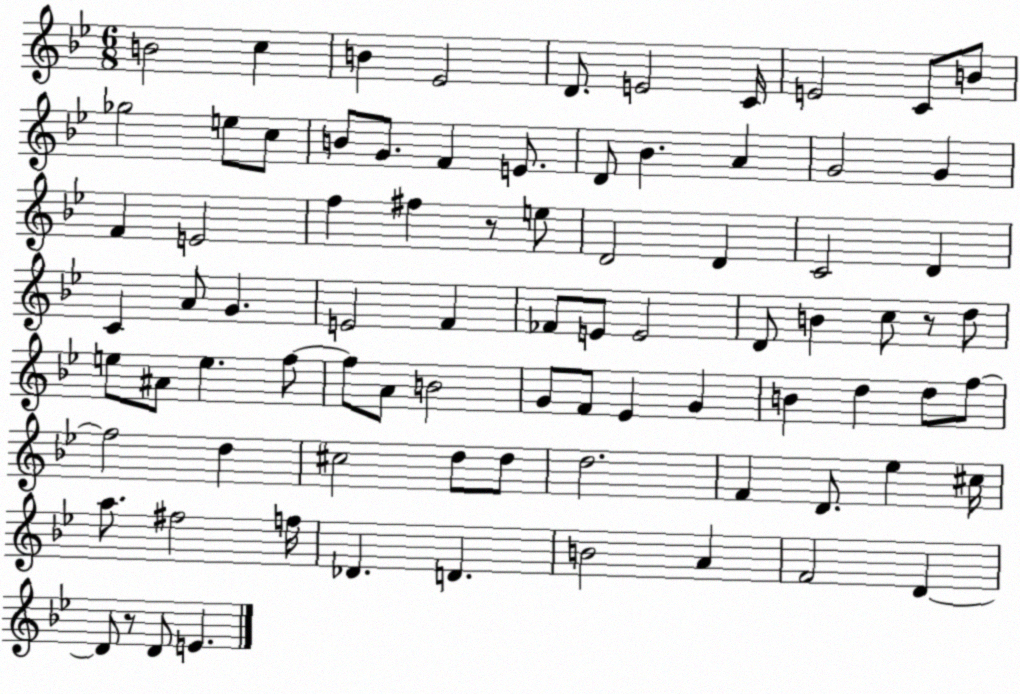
X:1
T:
M:6/8
L:1/8
K:Bb
=B4 c2 | =B2 E4 | D3/2 =E4 C/2 | =E4 C =B |
_g4 =e c | =B G3/2 F2 =E3/2 | D B3 A2 | G4 G2 |
F2 =E4 | f2 ^f2 z =e | D4 D2 | C4 D2 |
C2 A G3 | =E4 F2 | _F =E =E4 | D =B2 c z d |
=e ^A =e3 f- | f A =B4 | G F E2 G2 | =B2 d2 d f- |
f4 d2 | ^c4 d d | d6 | F2 D3/2 e2 ^c/2 |
a3/2 ^f4 =f/2 | _D3 =D3 | =B4 A2 | F4 D2- |
D z D =E3 |]